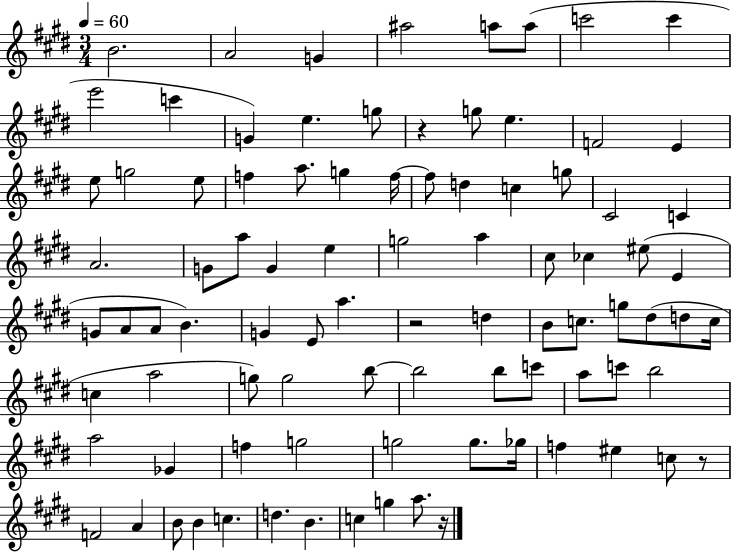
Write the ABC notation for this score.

X:1
T:
M:3/4
L:1/8
Q:1/4=60
K:E
B6 | A4 =G2 | ^a4 =a (=a | =c'4 =c'2 |
e'4 =c'2 | =G2) e3 =g | z2 =g e3 | =F4 E2 |
e =g4 e | =f2 a3/2 =g2 =f/2- | =f =d2 =c2 =g | C4 =C2 |
A6 | =G a =G2 e2 | =g4 a2 | c _c2 (^e =E2 |
=G A A B3) | =G2 E a3 | z4 =d2 | B =c3/2 =g (d =d =c/2 |
=c2 a4 | =g) =g4 b- | b4 b =c' | a =c' b4 |
a4 _G2 | =f2 =g4 | =g4 =g3/2 _g/2 | =f2 ^e2 =c z |
=F4 A2 | B B2 =c3 | =d3 B3 | =c2 =g2 a3/2 z/2 |]